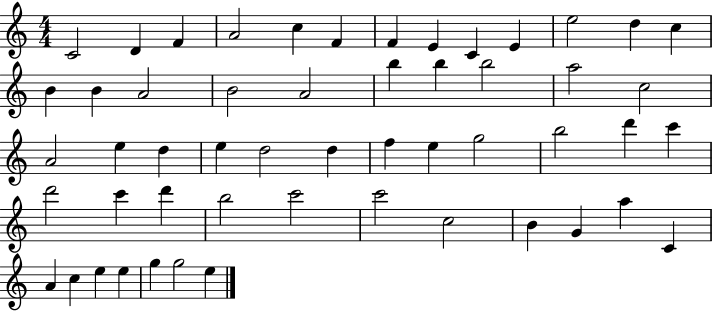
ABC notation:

X:1
T:
M:4/4
L:1/8
K:C
C4 D2 F2 | A4 c2 F2 | F2 E2 C2 E2 | e4 d2 c2 |
B2 B2 A4 | B4 A4 | b2 b2 b4 | a4 c4 |
A4 e2 d2 | e2 d4 d2 | f2 e2 g4 | b4 d'2 c'2 |
d'4 c'2 d'2 | b4 c'4 | c'4 c4 | B2 G2 a2 C2 |
A2 c2 e2 e2 | g2 g4 e2 |]